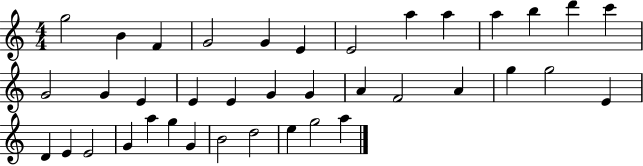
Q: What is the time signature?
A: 4/4